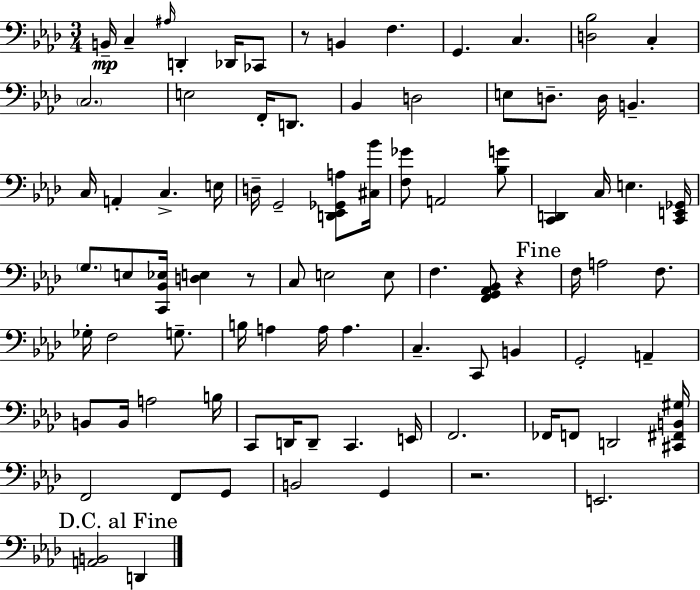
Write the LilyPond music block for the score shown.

{
  \clef bass
  \numericTimeSignature
  \time 3/4
  \key f \minor
  b,16--\mp c4-- \grace { ais16 } d,4-. des,16 ces,8 | r8 b,4 f4. | g,4. c4. | <d bes>2 c4-. | \break \parenthesize c2. | e2 f,16-. d,8. | bes,4 d2 | e8 d8.-- d16 b,4.-- | \break c16 a,4-. c4.-> e16 | d16-- g,2-- <d, ees, ges, a>8 <cis bes'>16 | <f ges'>8 a,2 <bes g'>8 | <c, d,>4 c16 e4. <c, e, ges,>16 | \break \parenthesize g8. e8 <c, bes, ees>16 <d e>4 r8 | c8 e2 e8 | f4. <f, g, aes, bes,>8 r4 | \once \override Score.RehearsalMark.break-visibility = #begin-of-line-invisible \once \override Score.RehearsalMark.self-alignment-X = #RIGHT \mark "Fine" f16 a2 f8. | \break ges16-. f2 g8.-- | b16 a4 a16 a4. | c4.-- c,8 b,4 | g,2-. a,4-- | \break b,8 b,16 a2 b16 | c,8 d,16 d,8-- c,4. e,16 | f,2. | fes,16 f,8 d,2 <cis, fis, b, gis>16 | \break f,2 f,8 g,8 | b,2 g,4 | r2. | e,2. | \break <a, b,>2 d,4 | \once \override Score.RehearsalMark.break-visibility = #begin-of-line-invisible \once \override Score.RehearsalMark.self-alignment-X = #RIGHT \mark "D.C. al Fine" \bar "|."
}